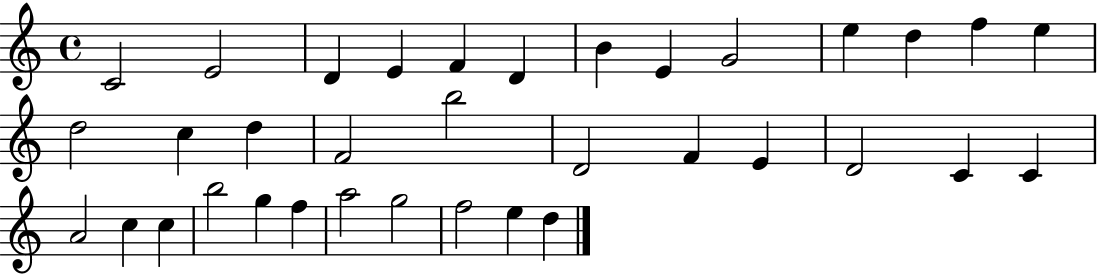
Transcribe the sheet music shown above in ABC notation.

X:1
T:
M:C
L:1/8
K:C
C4 E4 | D2 E2 F2 D2 | B2 E2 G4 | e2 d2 f2 e2 |
d4 c2 d2 | F4 b4 | D4 F2 E2 | D4 C2 C2 |
A4 c2 c2 | b4 g2 f2 | a4 g4 | f4 e2 d2 |]